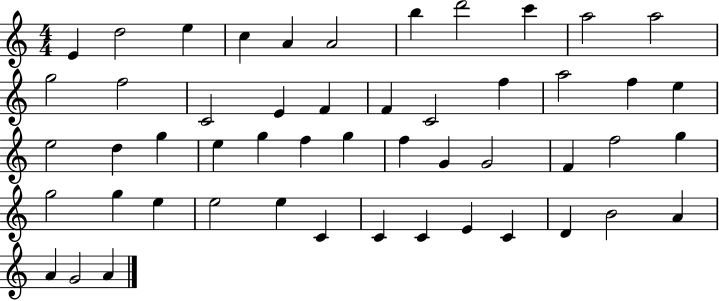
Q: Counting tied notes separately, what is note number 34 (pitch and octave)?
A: F5